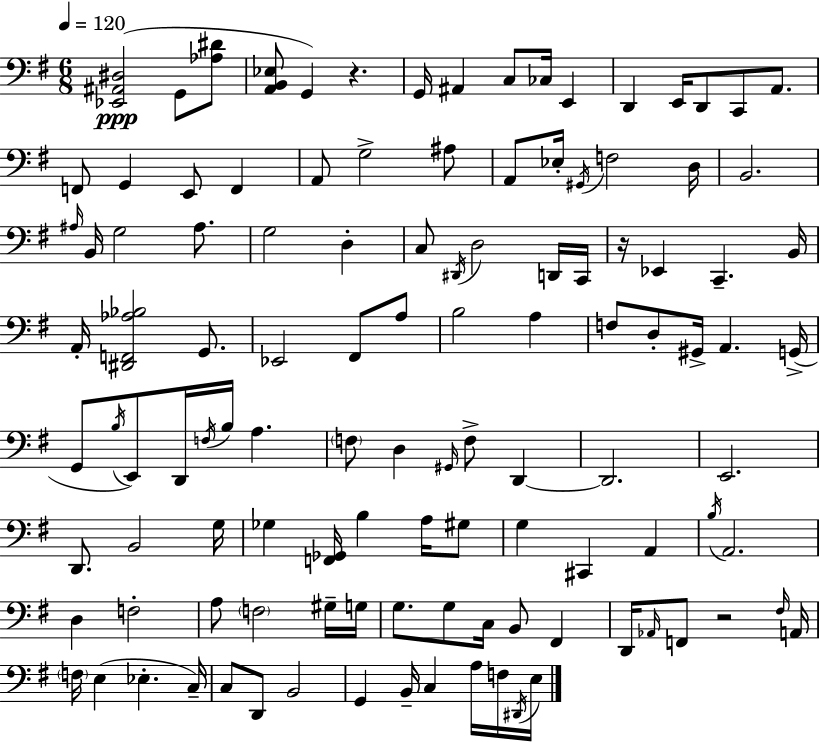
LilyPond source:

{
  \clef bass
  \numericTimeSignature
  \time 6/8
  \key g \major
  \tempo 4 = 120
  <ees, ais, dis>2(\ppp g,8 <aes dis'>8 | <a, b, ees>8 g,4) r4. | g,16 ais,4 c8 ces16 e,4 | d,4 e,16 d,8 c,8 a,8. | \break f,8 g,4 e,8 f,4 | a,8 g2-> ais8 | a,8 ees16-. \acciaccatura { gis,16 } f2 d16 | b,2. | \break \grace { ais16 } b,16 g2 ais8. | g2 d4-. | c8 \acciaccatura { dis,16 } d2 d,16 c,16 | r16 ees,4 c,4.-- b,16 | \break a,16-. <dis, f, aes bes>2 g,8. | ees,2 fis,8 a8 | b2 a4 | f8 d8-. gis,16-> a,4. g,16->( | \break g,8 \acciaccatura { b16 }) e,8 d,16 \acciaccatura { f16 } b16 a4. | \parenthesize f8 d4 \grace { gis,16 } f8-> d,4~ | d,2. | e,2. | \break d,8. b,2 g16 | ges4 <f, ges,>16 b4 a16 gis8 | g4 cis,4 a,4 | \acciaccatura { b16 } a,2. | \break d4 f2-. | a8 \parenthesize f2 gis16-- g16 | g8. g8 c16 b,8 fis,4 | d,16 \grace { aes,16 } f,8 r2 \grace { fis16 } a,16 | \break \parenthesize f16 e4( ees4.-. c16--) | c8 d,8 b,2 | g,4 b,16-- c4 a16 f16 \acciaccatura { dis,16 } e16 | \bar "|."
}